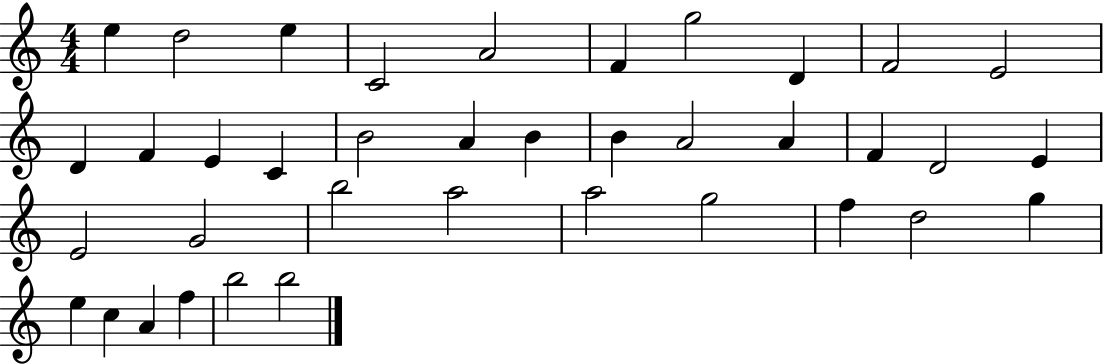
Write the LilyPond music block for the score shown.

{
  \clef treble
  \numericTimeSignature
  \time 4/4
  \key c \major
  e''4 d''2 e''4 | c'2 a'2 | f'4 g''2 d'4 | f'2 e'2 | \break d'4 f'4 e'4 c'4 | b'2 a'4 b'4 | b'4 a'2 a'4 | f'4 d'2 e'4 | \break e'2 g'2 | b''2 a''2 | a''2 g''2 | f''4 d''2 g''4 | \break e''4 c''4 a'4 f''4 | b''2 b''2 | \bar "|."
}